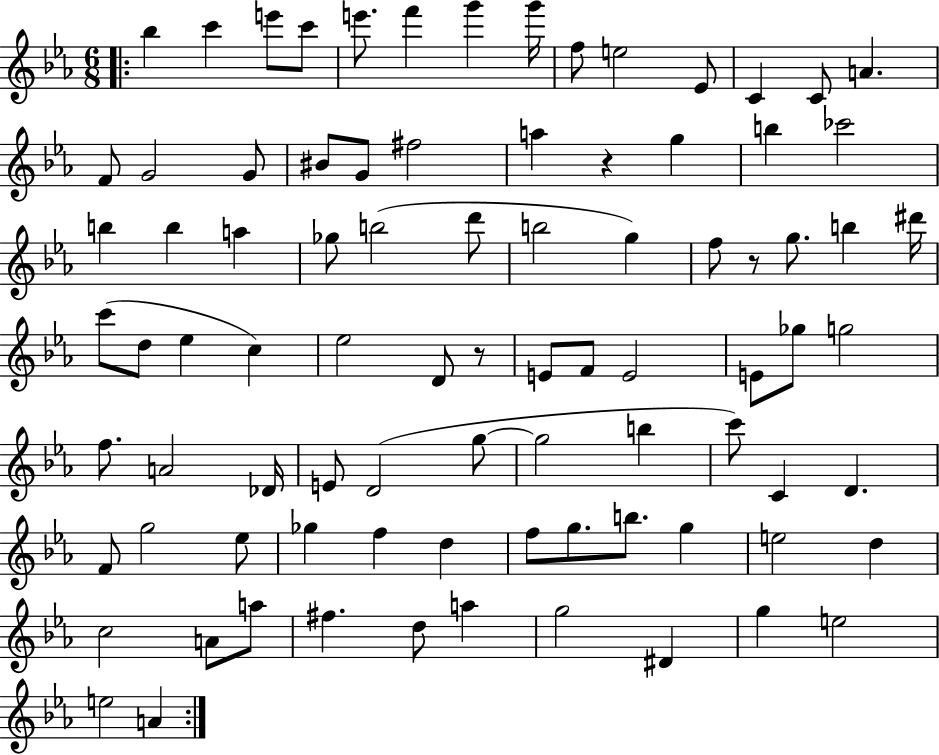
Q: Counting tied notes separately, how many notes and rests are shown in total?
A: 86